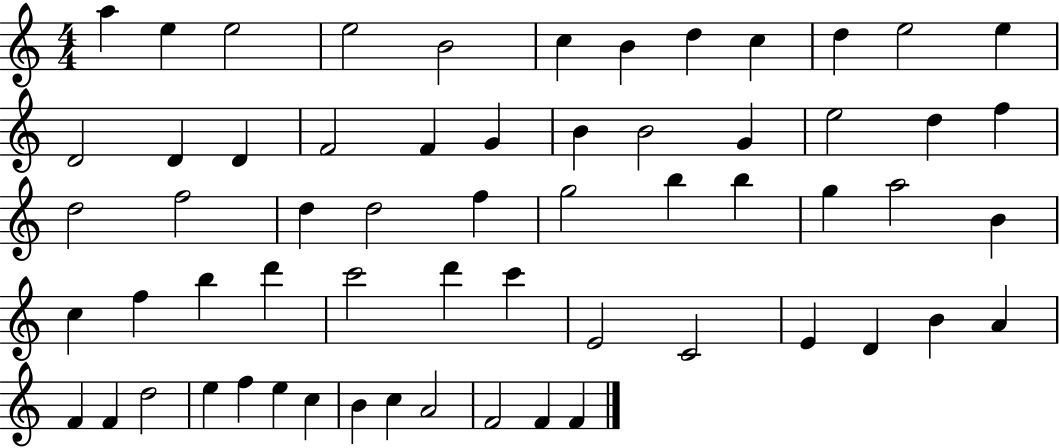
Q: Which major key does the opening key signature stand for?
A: C major